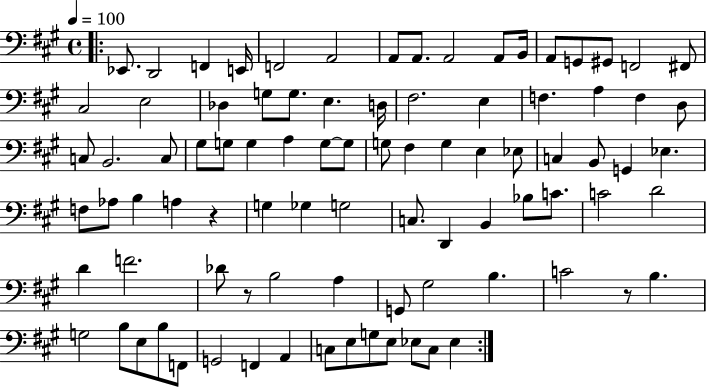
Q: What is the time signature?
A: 4/4